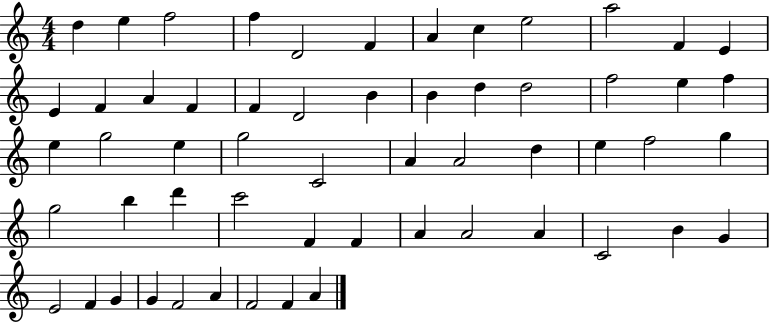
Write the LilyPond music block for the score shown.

{
  \clef treble
  \numericTimeSignature
  \time 4/4
  \key c \major
  d''4 e''4 f''2 | f''4 d'2 f'4 | a'4 c''4 e''2 | a''2 f'4 e'4 | \break e'4 f'4 a'4 f'4 | f'4 d'2 b'4 | b'4 d''4 d''2 | f''2 e''4 f''4 | \break e''4 g''2 e''4 | g''2 c'2 | a'4 a'2 d''4 | e''4 f''2 g''4 | \break g''2 b''4 d'''4 | c'''2 f'4 f'4 | a'4 a'2 a'4 | c'2 b'4 g'4 | \break e'2 f'4 g'4 | g'4 f'2 a'4 | f'2 f'4 a'4 | \bar "|."
}